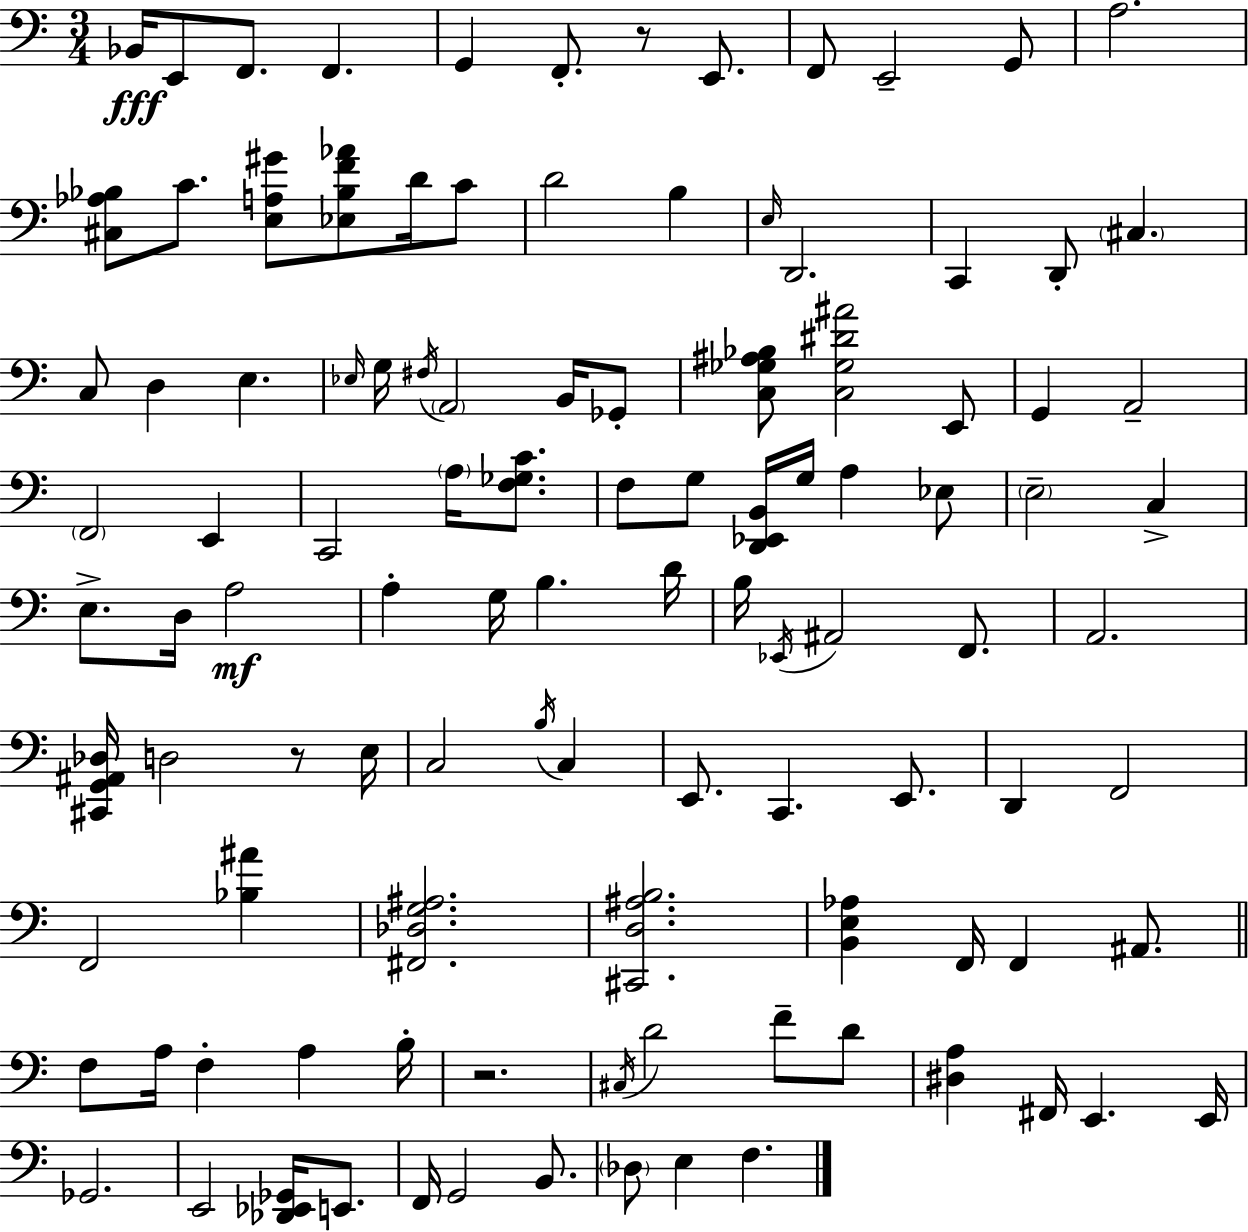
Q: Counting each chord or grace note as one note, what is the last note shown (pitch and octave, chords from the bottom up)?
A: F3